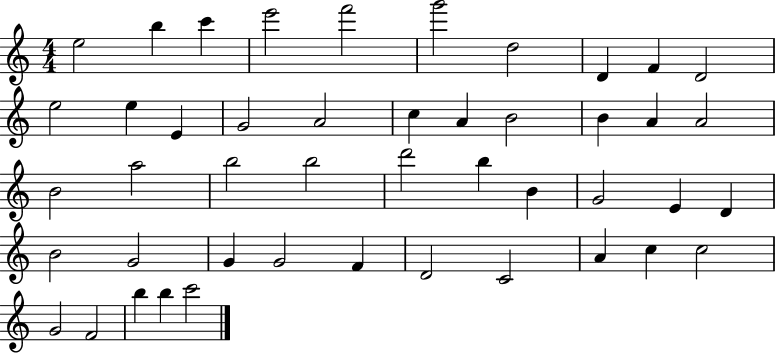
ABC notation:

X:1
T:
M:4/4
L:1/8
K:C
e4 b2 c'2 | e'4 f'4 | g'4 d4 | D2 F2 D4 |
e4 e2 E2 | G4 A4 | c2 A2 B4 | B2 A2 A4 |
B4 a4 | b4 b4 | d'4 b2 B2 | G4 E2 D2 |
B4 G4 | G2 G4 F2 | D4 C4 | A2 c2 c4 |
G4 F4 | b2 b2 c'4 |]